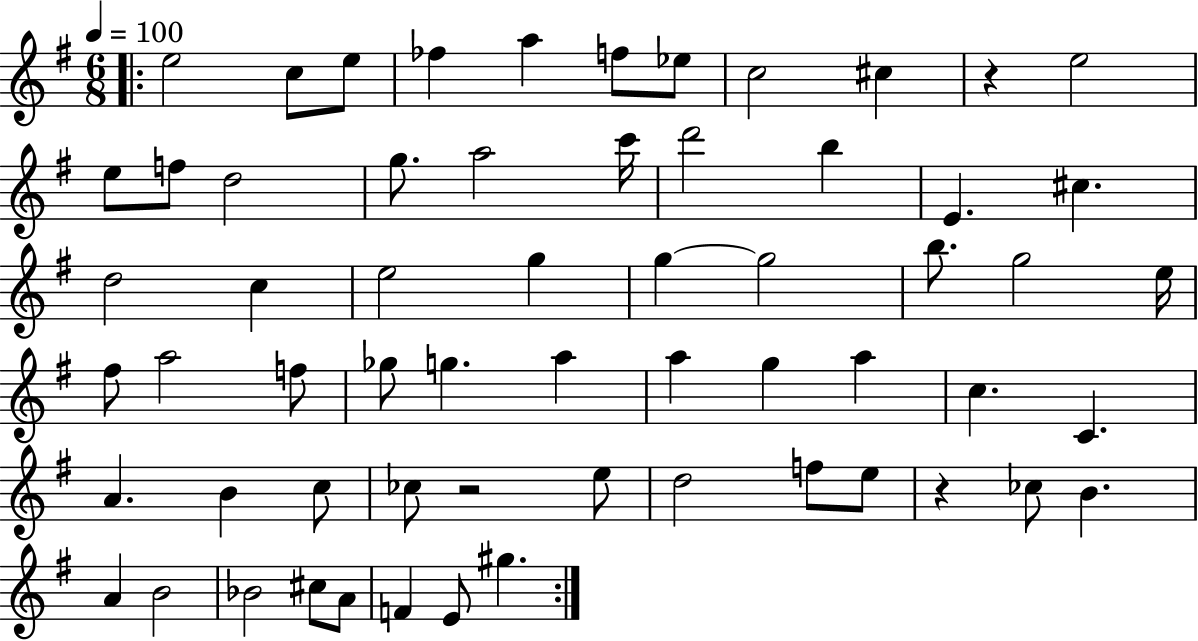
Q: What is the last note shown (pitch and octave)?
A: G#5